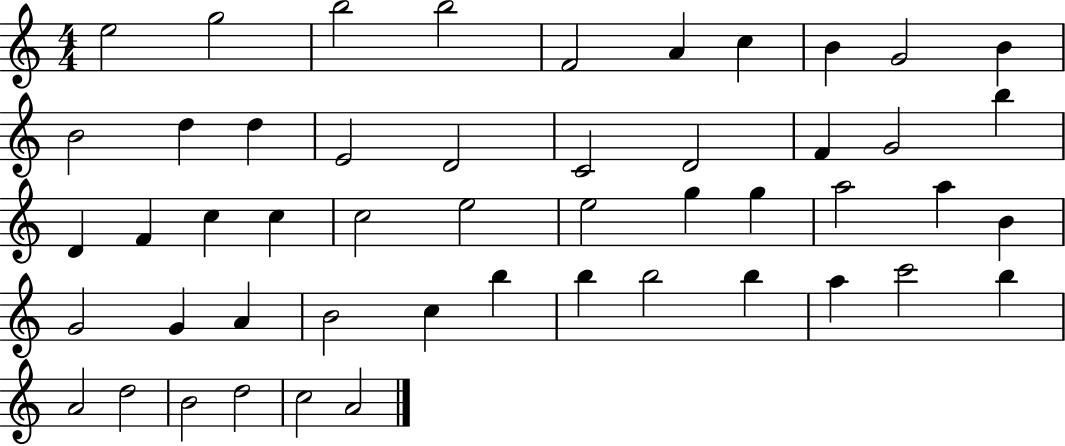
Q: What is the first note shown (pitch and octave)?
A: E5